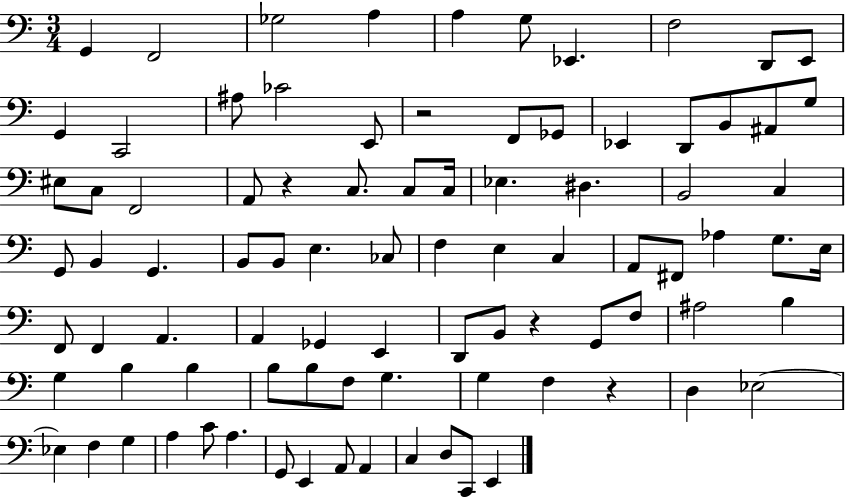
X:1
T:
M:3/4
L:1/8
K:C clef=bass
G,,2 F,,4 | _G,4 A,2 | A,2 G, _E,,3 | F,4 D,, E,, |
G,,2 C,,4 | ^A, _C4 E,, | z4 F,, _G,, | _E,,2 D,, B,, ^A,, G, |
^E, C, F,,4 | A,, z2 C,3/2 C, C,/2 | _E,3 ^D,3 | B,,4 C,2 |
G,, B,,2 G,,3 | B,, B,, E,3 _C, | F,2 E,2 C,2 | A,, ^F,, _A,2 G,3/2 E,/2 |
F,, F,,2 A,,3 | A,,2 _G,,2 E,,2 | D,, B,, z2 G,, F, | ^A,4 B,2 |
G,2 B,2 B,2 | B, B, F, G,3 | G,2 F,2 z2 | D,2 _E,4- |
_E,2 F,2 G,2 | A,2 C A,3 | G,, E,,2 A,, A,,2 | C,2 D, C,, E,,2 |]